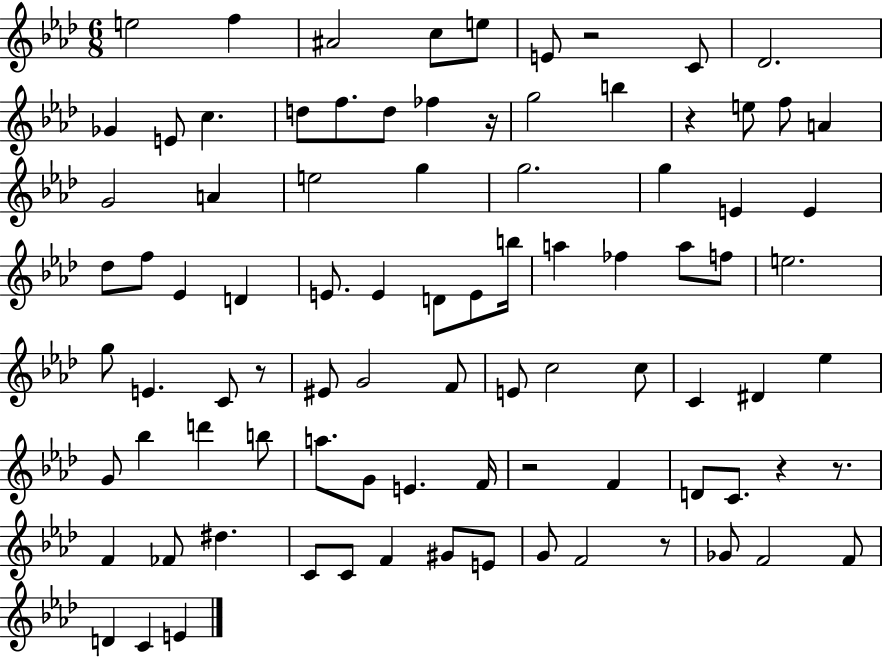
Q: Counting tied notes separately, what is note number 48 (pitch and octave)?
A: F4